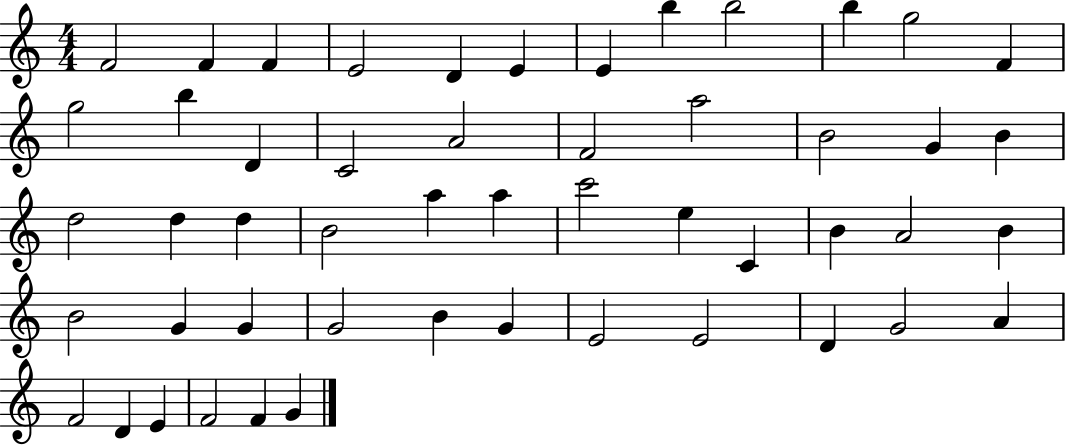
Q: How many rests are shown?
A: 0